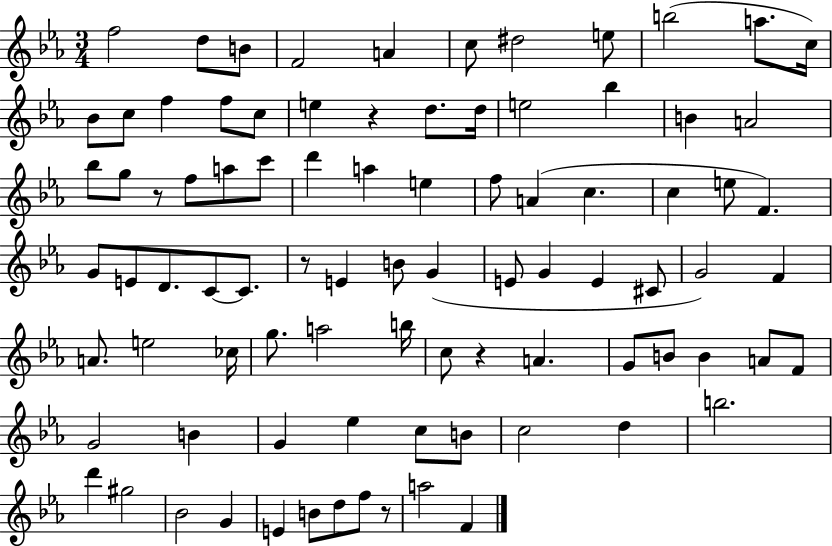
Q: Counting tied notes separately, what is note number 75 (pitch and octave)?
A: G#5